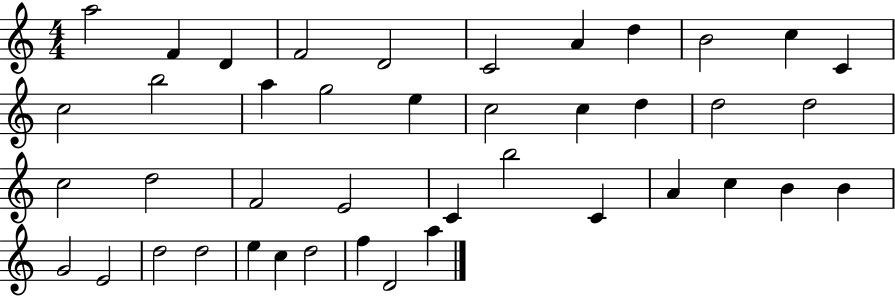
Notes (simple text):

A5/h F4/q D4/q F4/h D4/h C4/h A4/q D5/q B4/h C5/q C4/q C5/h B5/h A5/q G5/h E5/q C5/h C5/q D5/q D5/h D5/h C5/h D5/h F4/h E4/h C4/q B5/h C4/q A4/q C5/q B4/q B4/q G4/h E4/h D5/h D5/h E5/q C5/q D5/h F5/q D4/h A5/q